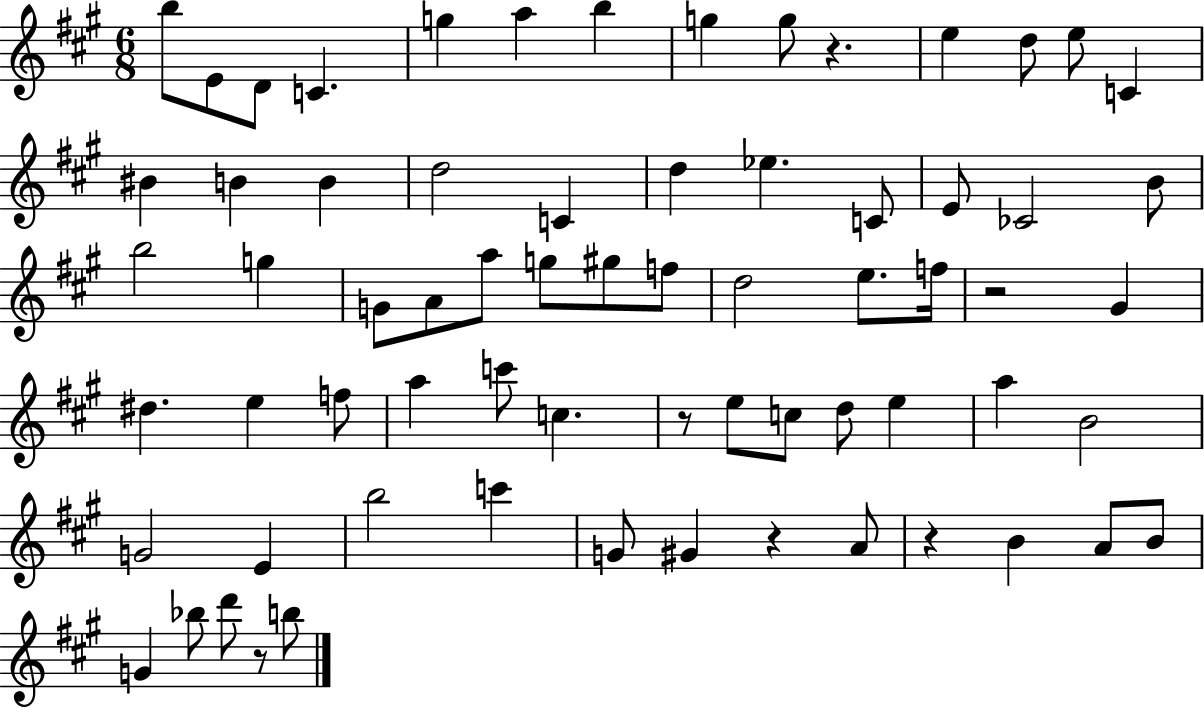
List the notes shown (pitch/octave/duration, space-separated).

B5/e E4/e D4/e C4/q. G5/q A5/q B5/q G5/q G5/e R/q. E5/q D5/e E5/e C4/q B#4/q B4/q B4/q D5/h C4/q D5/q Eb5/q. C4/e E4/e Cb4/h B4/e B5/h G5/q G4/e A4/e A5/e G5/e G#5/e F5/e D5/h E5/e. F5/s R/h G#4/q D#5/q. E5/q F5/e A5/q C6/e C5/q. R/e E5/e C5/e D5/e E5/q A5/q B4/h G4/h E4/q B5/h C6/q G4/e G#4/q R/q A4/e R/q B4/q A4/e B4/e G4/q Bb5/e D6/e R/e B5/e